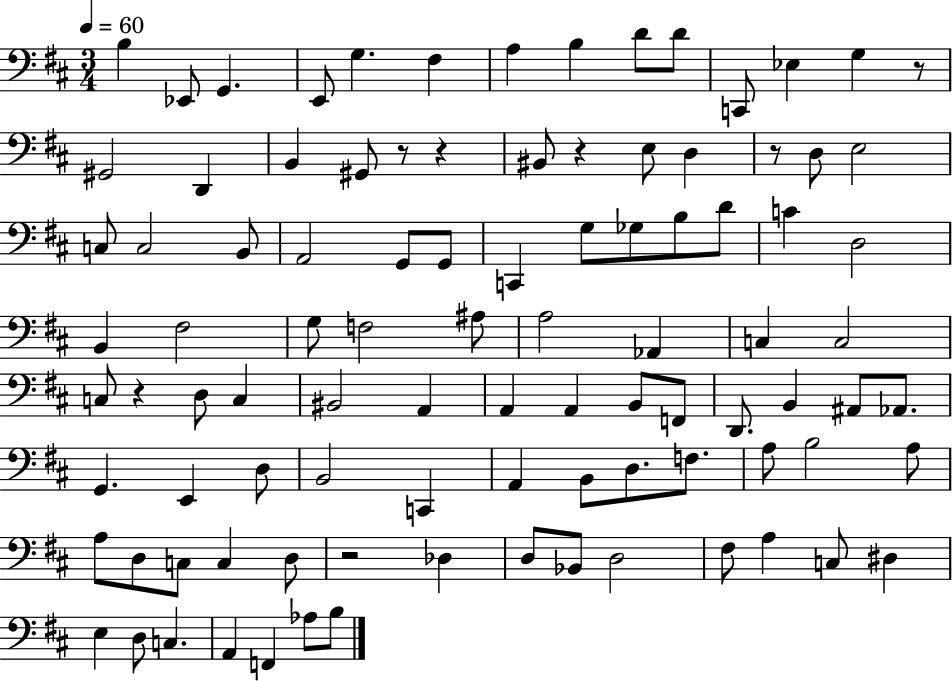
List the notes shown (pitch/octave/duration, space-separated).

B3/q Eb2/e G2/q. E2/e G3/q. F#3/q A3/q B3/q D4/e D4/e C2/e Eb3/q G3/q R/e G#2/h D2/q B2/q G#2/e R/e R/q B#2/e R/q E3/e D3/q R/e D3/e E3/h C3/e C3/h B2/e A2/h G2/e G2/e C2/q G3/e Gb3/e B3/e D4/e C4/q D3/h B2/q F#3/h G3/e F3/h A#3/e A3/h Ab2/q C3/q C3/h C3/e R/q D3/e C3/q B#2/h A2/q A2/q A2/q B2/e F2/e D2/e. B2/q A#2/e Ab2/e. G2/q. E2/q D3/e B2/h C2/q A2/q B2/e D3/e. F3/e. A3/e B3/h A3/e A3/e D3/e C3/e C3/q D3/e R/h Db3/q D3/e Bb2/e D3/h F#3/e A3/q C3/e D#3/q E3/q D3/e C3/q. A2/q F2/q Ab3/e B3/e